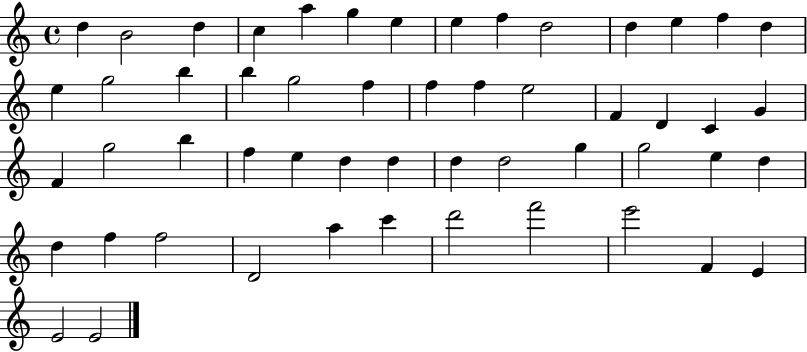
D5/q B4/h D5/q C5/q A5/q G5/q E5/q E5/q F5/q D5/h D5/q E5/q F5/q D5/q E5/q G5/h B5/q B5/q G5/h F5/q F5/q F5/q E5/h F4/q D4/q C4/q G4/q F4/q G5/h B5/q F5/q E5/q D5/q D5/q D5/q D5/h G5/q G5/h E5/q D5/q D5/q F5/q F5/h D4/h A5/q C6/q D6/h F6/h E6/h F4/q E4/q E4/h E4/h